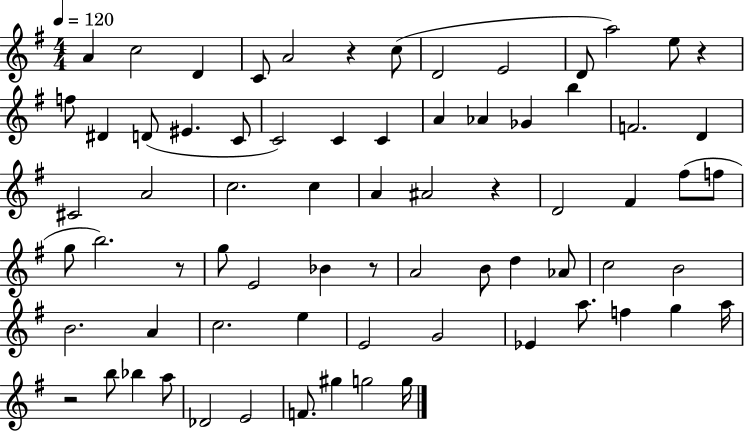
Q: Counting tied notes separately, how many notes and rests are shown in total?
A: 72